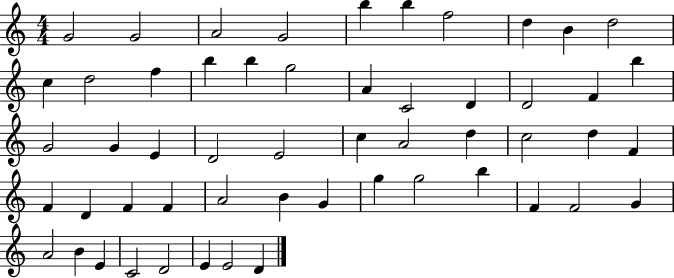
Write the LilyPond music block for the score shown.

{
  \clef treble
  \numericTimeSignature
  \time 4/4
  \key c \major
  g'2 g'2 | a'2 g'2 | b''4 b''4 f''2 | d''4 b'4 d''2 | \break c''4 d''2 f''4 | b''4 b''4 g''2 | a'4 c'2 d'4 | d'2 f'4 b''4 | \break g'2 g'4 e'4 | d'2 e'2 | c''4 a'2 d''4 | c''2 d''4 f'4 | \break f'4 d'4 f'4 f'4 | a'2 b'4 g'4 | g''4 g''2 b''4 | f'4 f'2 g'4 | \break a'2 b'4 e'4 | c'2 d'2 | e'4 e'2 d'4 | \bar "|."
}